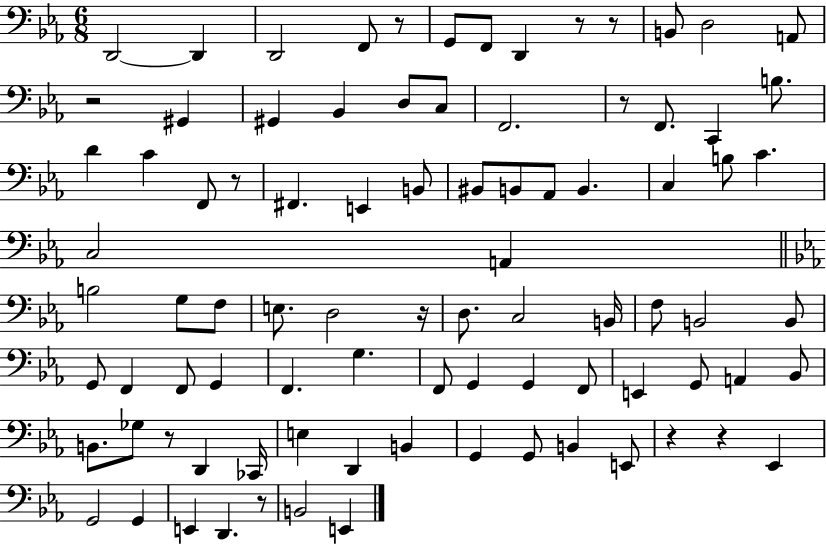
{
  \clef bass
  \numericTimeSignature
  \time 6/8
  \key ees \major
  d,2~ d,4 | d,2 f,8 r8 | g,8 f,8 d,4 r8 r8 | b,8 d2 a,8 | \break r2 gis,4 | gis,4 bes,4 d8 c8 | f,2. | r8 f,8. c,4 b8. | \break d'4 c'4 f,8 r8 | fis,4. e,4 b,8 | bis,8 b,8 aes,8 b,4. | c4 b8 c'4. | \break c2 a,4 | \bar "||" \break \key ees \major b2 g8 f8 | e8. d2 r16 | d8. c2 b,16 | f8 b,2 b,8 | \break g,8 f,4 f,8 g,4 | f,4. g4. | f,8 g,4 g,4 f,8 | e,4 g,8 a,4 bes,8 | \break b,8. ges8 r8 d,4 ces,16 | e4 d,4 b,4 | g,4 g,8 b,4 e,8 | r4 r4 ees,4 | \break g,2 g,4 | e,4 d,4. r8 | b,2 e,4 | \bar "|."
}